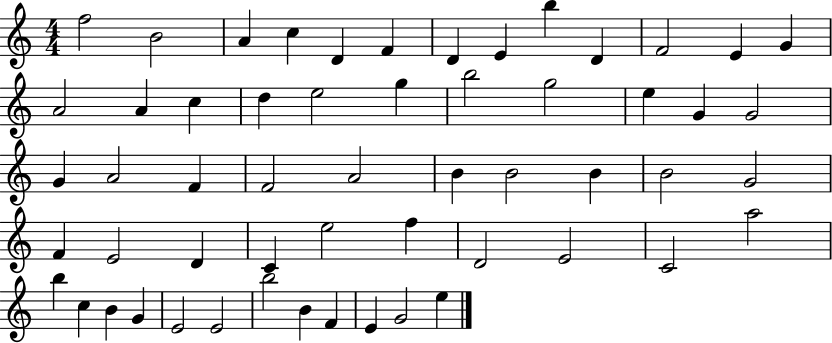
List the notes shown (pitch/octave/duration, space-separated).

F5/h B4/h A4/q C5/q D4/q F4/q D4/q E4/q B5/q D4/q F4/h E4/q G4/q A4/h A4/q C5/q D5/q E5/h G5/q B5/h G5/h E5/q G4/q G4/h G4/q A4/h F4/q F4/h A4/h B4/q B4/h B4/q B4/h G4/h F4/q E4/h D4/q C4/q E5/h F5/q D4/h E4/h C4/h A5/h B5/q C5/q B4/q G4/q E4/h E4/h B5/h B4/q F4/q E4/q G4/h E5/q